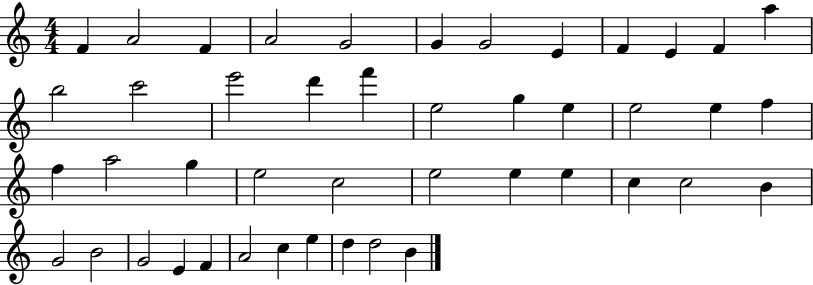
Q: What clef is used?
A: treble